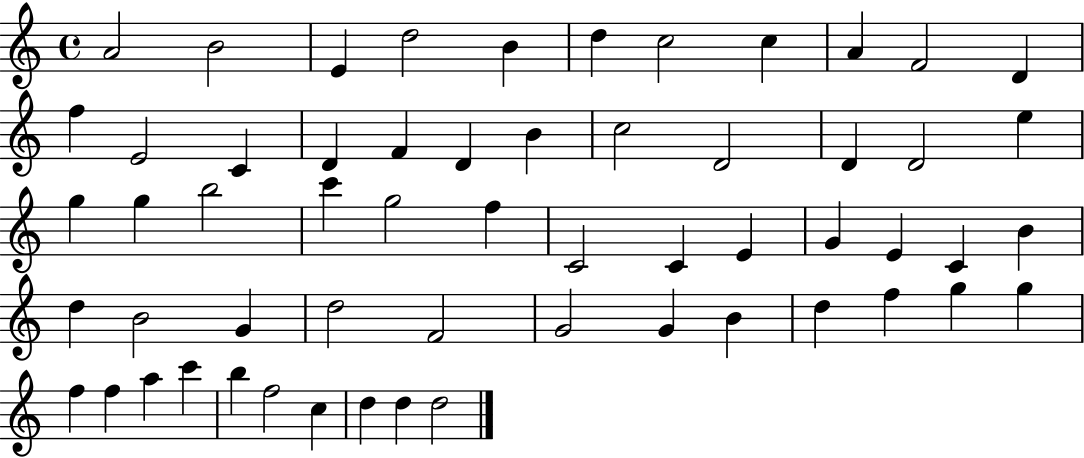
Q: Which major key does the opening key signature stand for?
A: C major